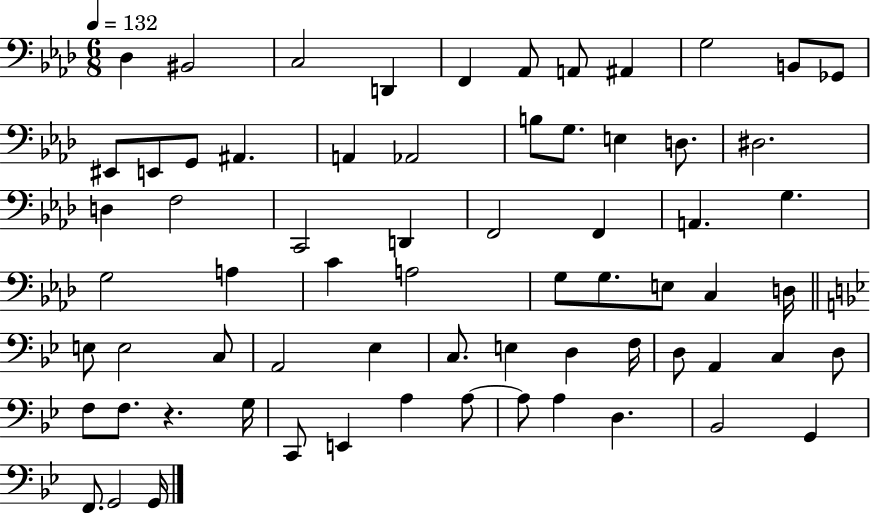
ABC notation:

X:1
T:
M:6/8
L:1/8
Q:1/4=132
K:Ab clef=bass
D,2 ^B,,4 | C,4 =D,,2 | F,,2 A,, =A,, ^A,,2 | G,4 =B,, _G,, |
^E,, =E,, G,, ^A,,3 | =A,,2 _A,,4 | =B, G,3/2 =E,2 =D,3/2 | ^D,6 |
=D,2 F,4 | C,,4 =D,,2 | F,,4 F,,2 | =A,,3 G,3 |
G,4 =A,2 | C2 =A,4 | G, G,3/2 =E, C,2 =D,/2 ||
K:Bb clef=bass
=E, =E,4 C, | A,,4 E,2 | C,3/2 =E,2 D,2 F,/2 | D, A,,2 C,2 D, |
F, F,3/2 z3 G,/2 | C,, =E,,2 A,2 A,- | A, A,2 D,3 | B,,4 G,,2 |
F,,3/2 G,,4 G,,/2 |]